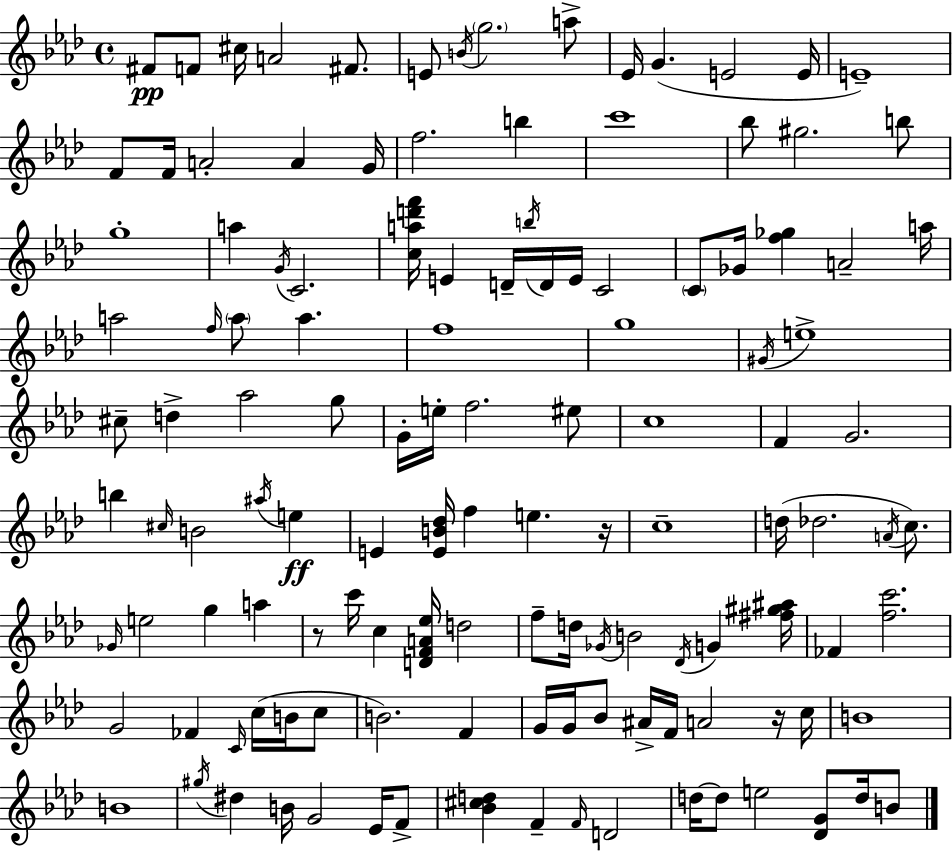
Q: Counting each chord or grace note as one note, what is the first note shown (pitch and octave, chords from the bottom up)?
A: F#4